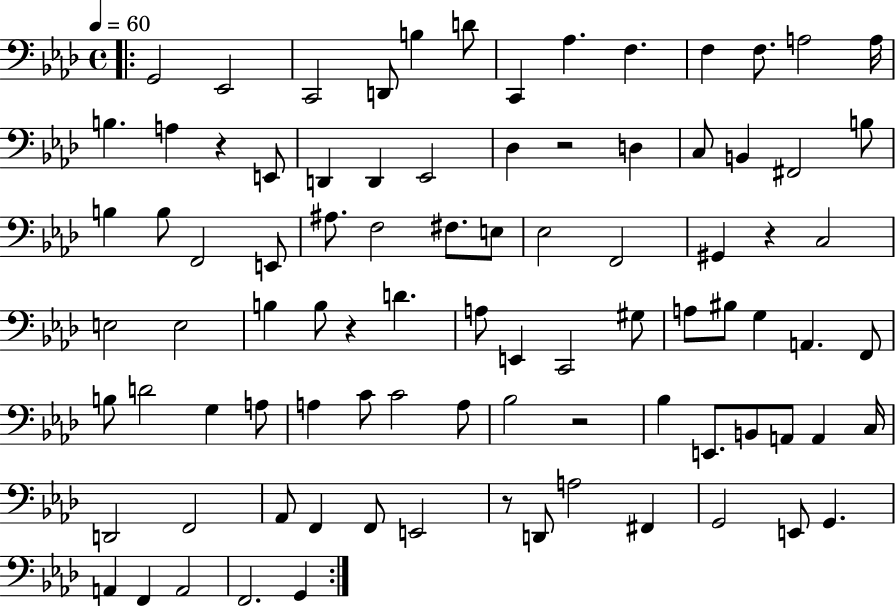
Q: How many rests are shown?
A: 6